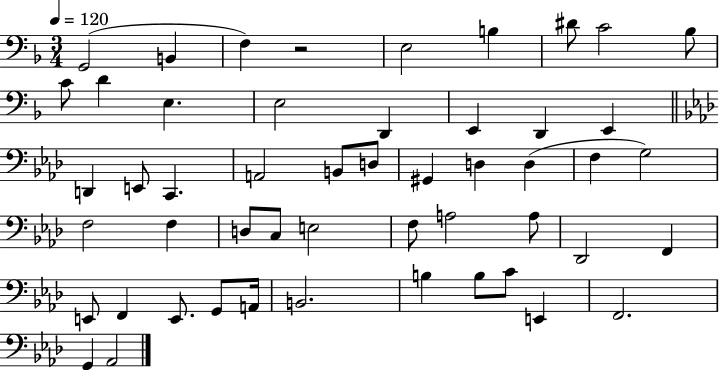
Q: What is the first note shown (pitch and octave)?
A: G2